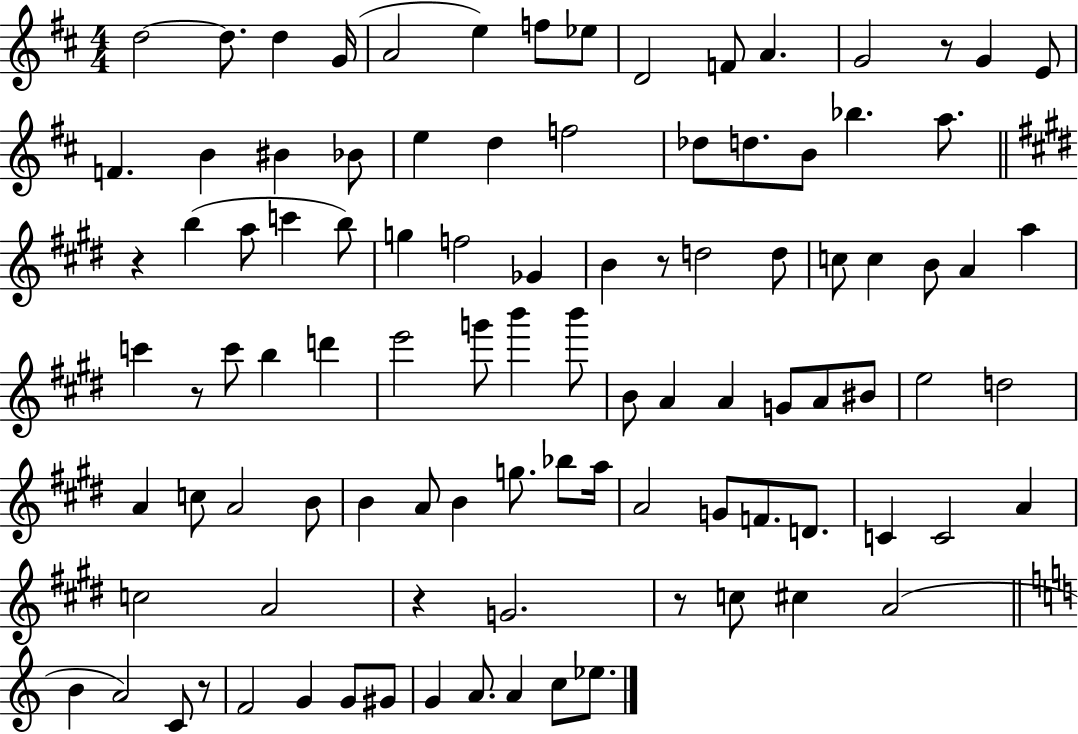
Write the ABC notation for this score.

X:1
T:
M:4/4
L:1/8
K:D
d4- d3/2 d2 (G/2 | A4 e2) =f _e | D4 =F A3 | G4 z G2 E |
=F3 B2 ^B2 _B | e2 d2 =f4 | _d =d3/2 B _b3 a3/2 ||
K:E
z2 (b2 a =c'2 b) | =g2 =f4 _G2 | B2 z =d4 =d | =c =c2 B A2 a2 |
=c'2 z =c' b2 =d'2 | e'4 =g' b'2 b' | B A2 A2 =G A ^B | e4 =d4 |
A2 =c A4 B | B2 A B2 =g3/2 _b a/2 | A4 =G =F3/2 =D3/2 | =C2 =C4 A2 |
=c4 A4 | z2 =G6 | z =c ^c2 (A4 ||
K:C
B2 A4) C z | F4 G2 G ^G | G2 A3/2 A2 c _e3/2 |]